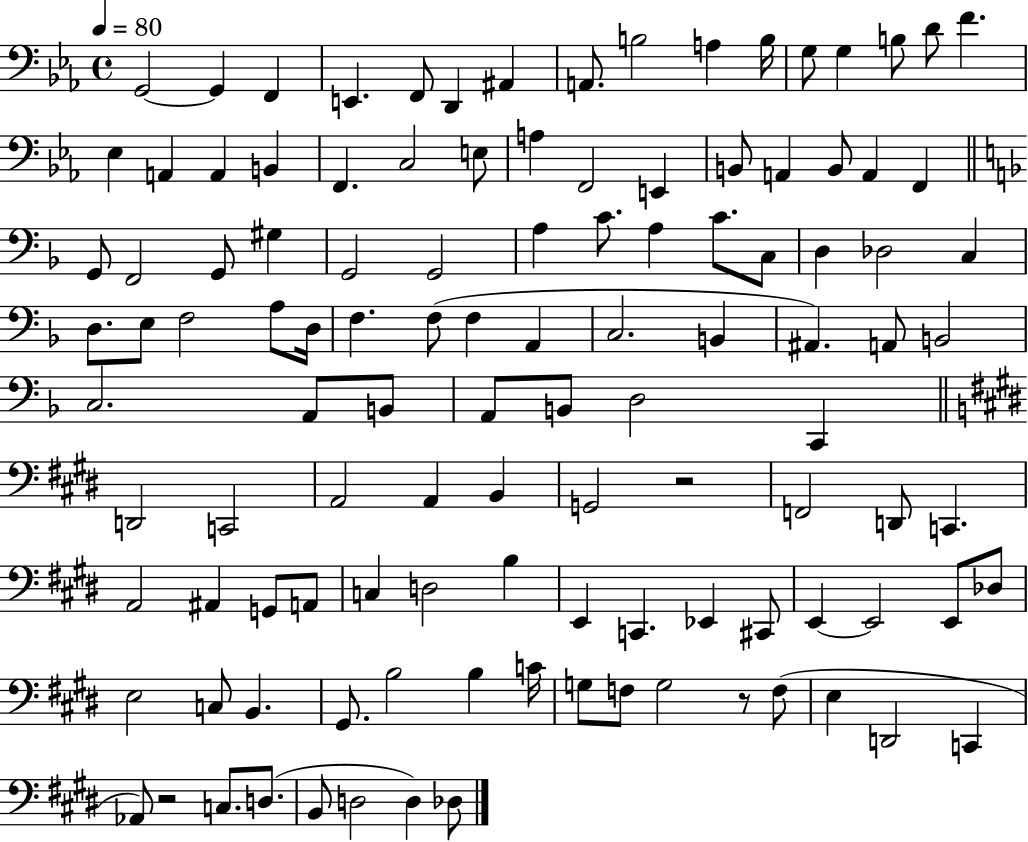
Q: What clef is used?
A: bass